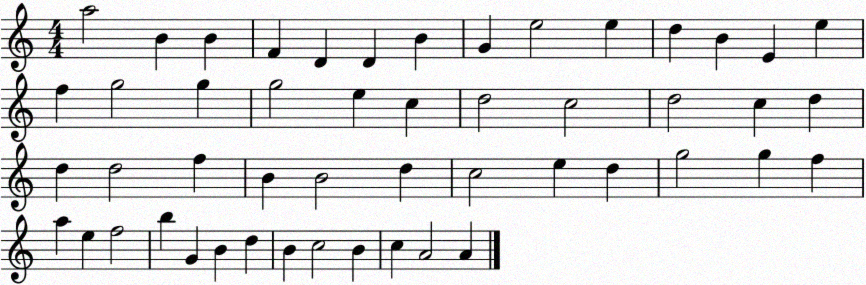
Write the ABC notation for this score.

X:1
T:
M:4/4
L:1/8
K:C
a4 B2 B2 | F2 D2 D2 B2 | G2 e4 e2 | d2 B2 E2 e2 |
f2 g4 g2 | g4 e2 c2 | d4 c4 | d4 c2 d2 |
d2 d4 f2 | B2 B4 d2 | c4 e2 d2 | g4 g2 f2 |
a2 e2 f4 | b2 G2 B2 d2 | B2 c4 B2 | c2 A4 A2 |]